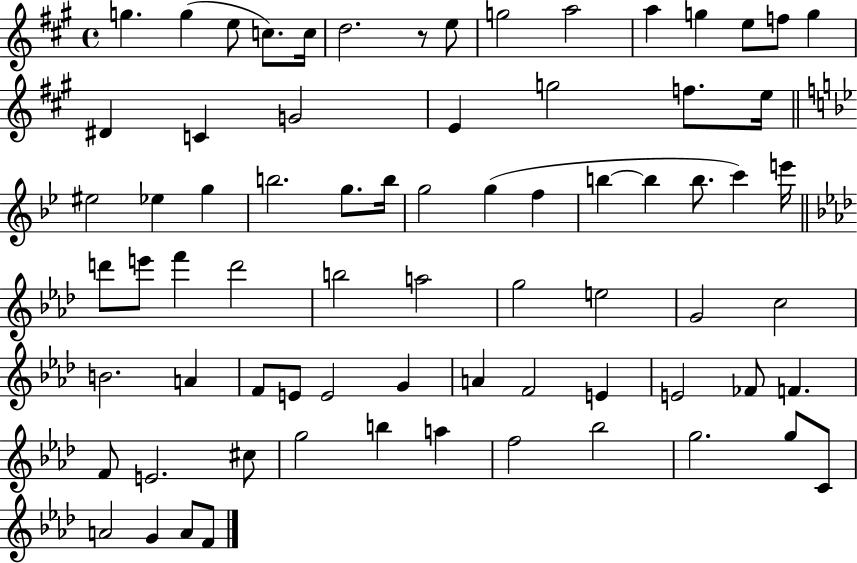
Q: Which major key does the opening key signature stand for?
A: A major